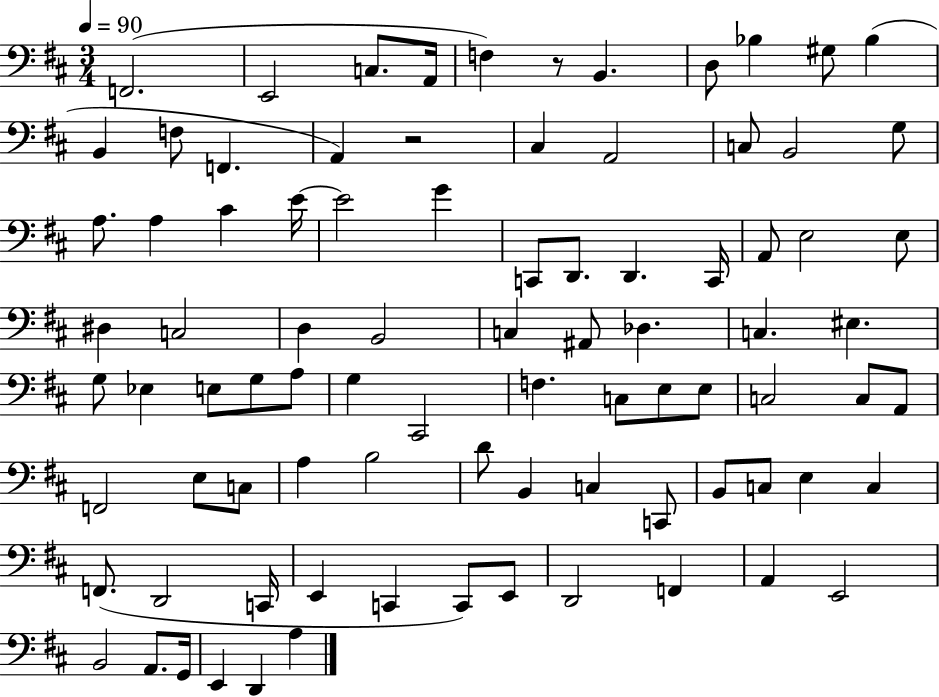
F2/h. E2/h C3/e. A2/s F3/q R/e B2/q. D3/e Bb3/q G#3/e Bb3/q B2/q F3/e F2/q. A2/q R/h C#3/q A2/h C3/e B2/h G3/e A3/e. A3/q C#4/q E4/s E4/h G4/q C2/e D2/e. D2/q. C2/s A2/e E3/h E3/e D#3/q C3/h D3/q B2/h C3/q A#2/e Db3/q. C3/q. E#3/q. G3/e Eb3/q E3/e G3/e A3/e G3/q C#2/h F3/q. C3/e E3/e E3/e C3/h C3/e A2/e F2/h E3/e C3/e A3/q B3/h D4/e B2/q C3/q C2/e B2/e C3/e E3/q C3/q F2/e. D2/h C2/s E2/q C2/q C2/e E2/e D2/h F2/q A2/q E2/h B2/h A2/e. G2/s E2/q D2/q A3/q